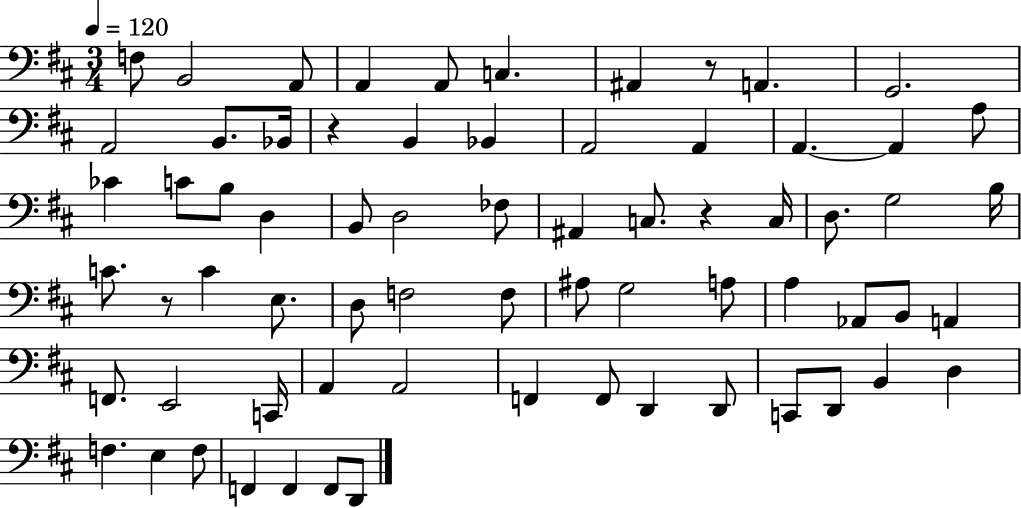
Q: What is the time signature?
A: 3/4